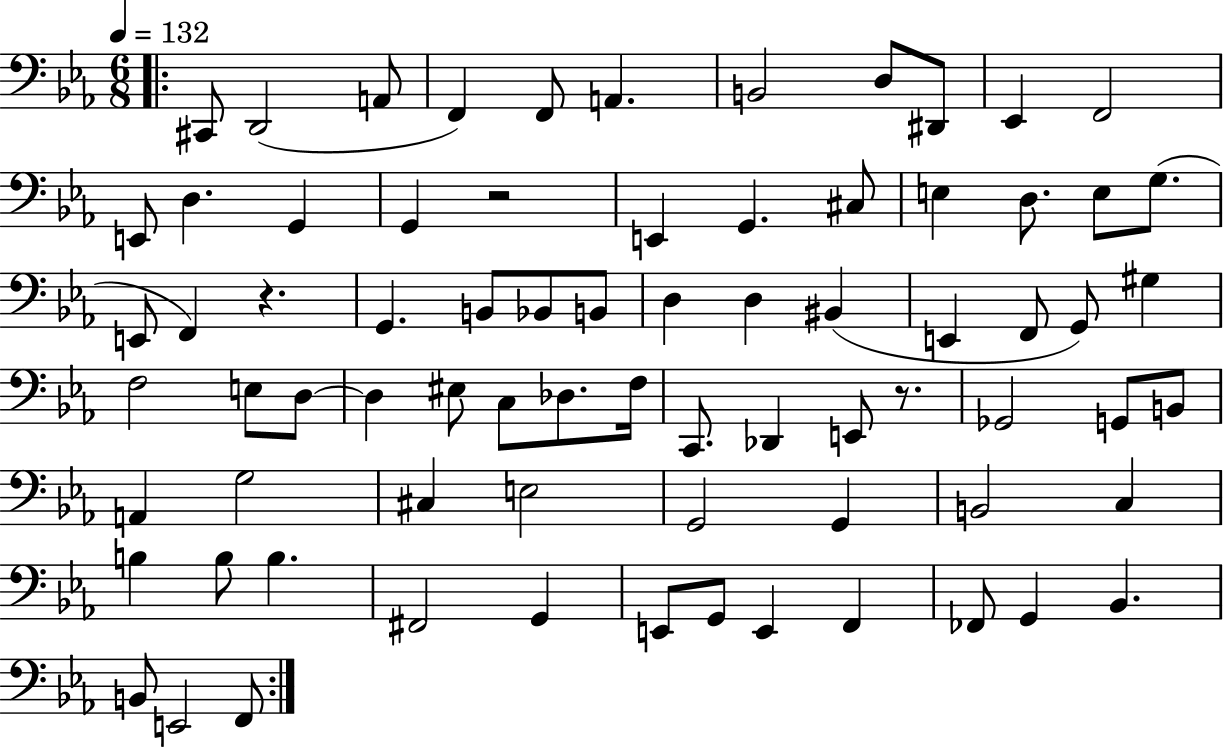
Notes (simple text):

C#2/e D2/h A2/e F2/q F2/e A2/q. B2/h D3/e D#2/e Eb2/q F2/h E2/e D3/q. G2/q G2/q R/h E2/q G2/q. C#3/e E3/q D3/e. E3/e G3/e. E2/e F2/q R/q. G2/q. B2/e Bb2/e B2/e D3/q D3/q B#2/q E2/q F2/e G2/e G#3/q F3/h E3/e D3/e D3/q E#3/e C3/e Db3/e. F3/s C2/e. Db2/q E2/e R/e. Gb2/h G2/e B2/e A2/q G3/h C#3/q E3/h G2/h G2/q B2/h C3/q B3/q B3/e B3/q. F#2/h G2/q E2/e G2/e E2/q F2/q Fb2/e G2/q Bb2/q. B2/e E2/h F2/e